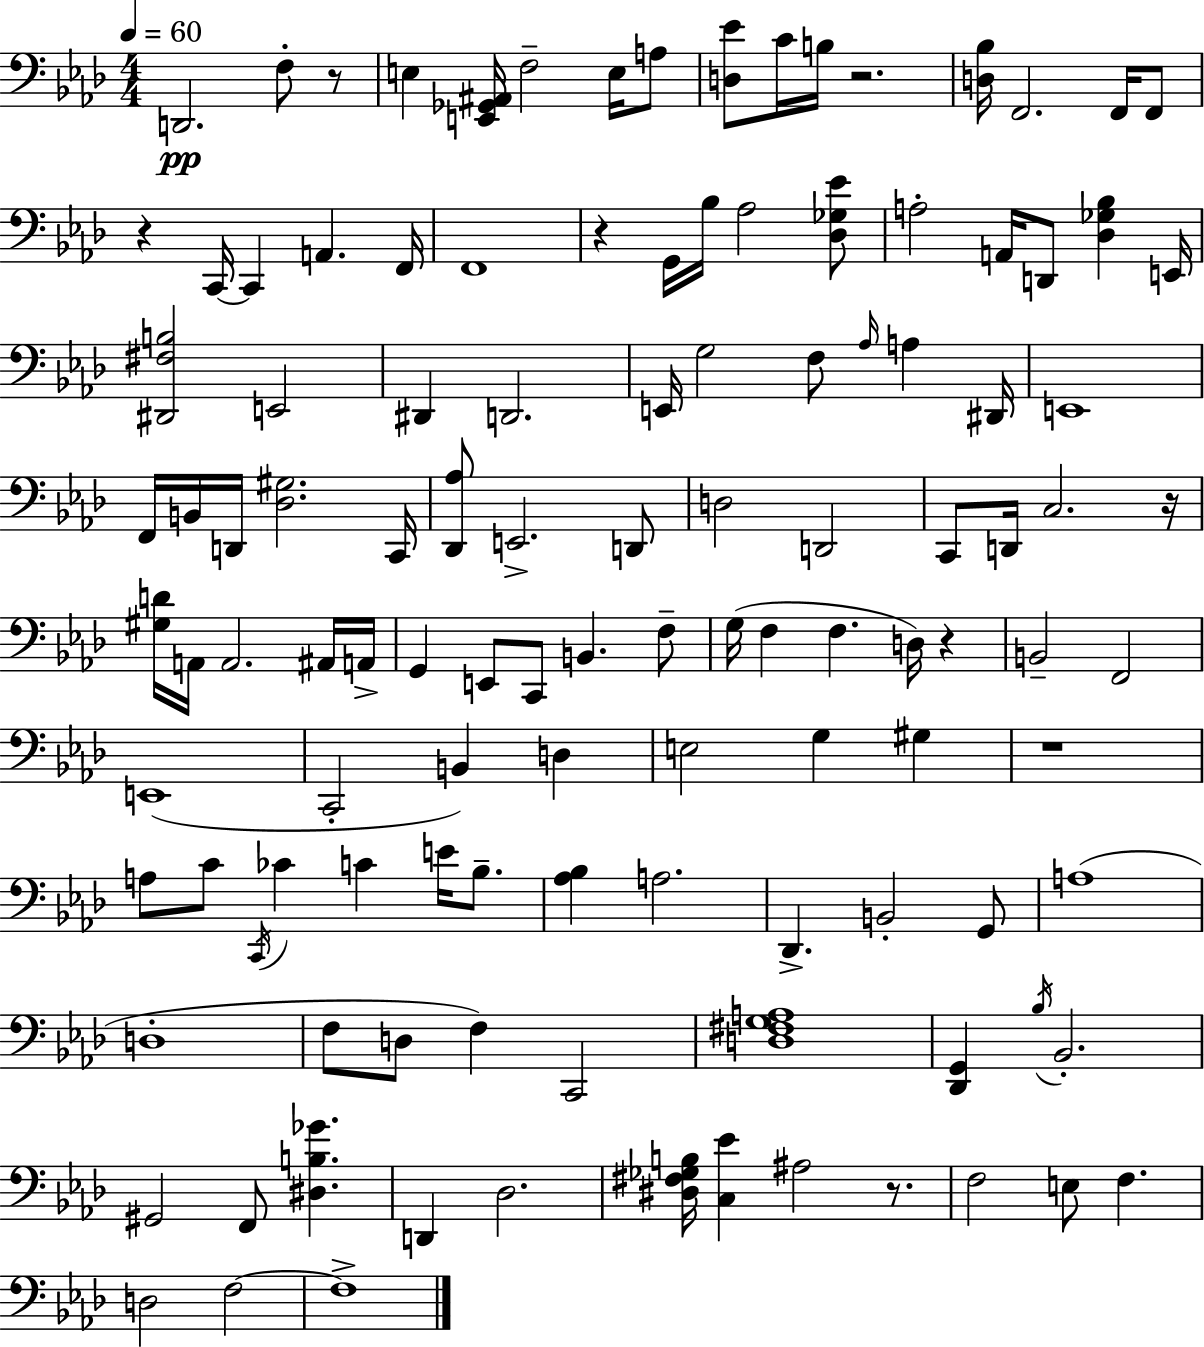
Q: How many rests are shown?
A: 8